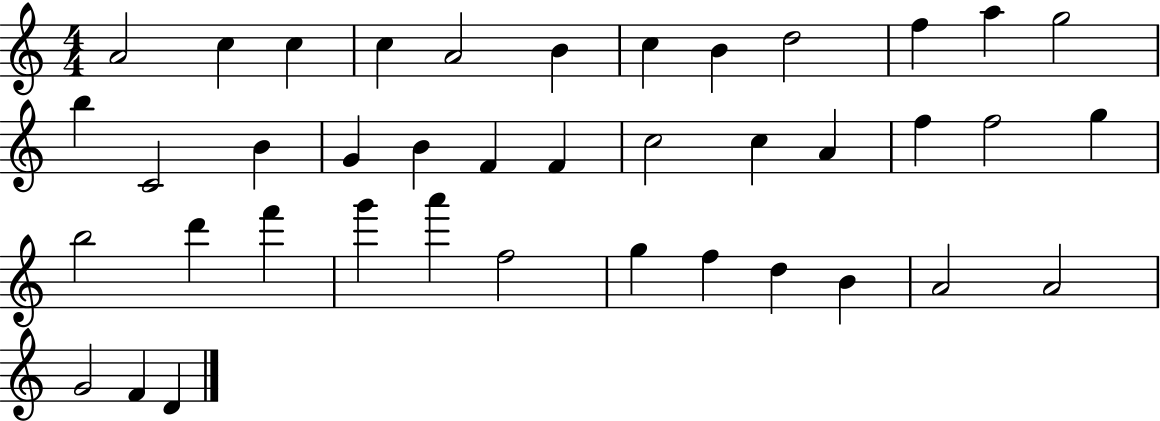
{
  \clef treble
  \numericTimeSignature
  \time 4/4
  \key c \major
  a'2 c''4 c''4 | c''4 a'2 b'4 | c''4 b'4 d''2 | f''4 a''4 g''2 | \break b''4 c'2 b'4 | g'4 b'4 f'4 f'4 | c''2 c''4 a'4 | f''4 f''2 g''4 | \break b''2 d'''4 f'''4 | g'''4 a'''4 f''2 | g''4 f''4 d''4 b'4 | a'2 a'2 | \break g'2 f'4 d'4 | \bar "|."
}